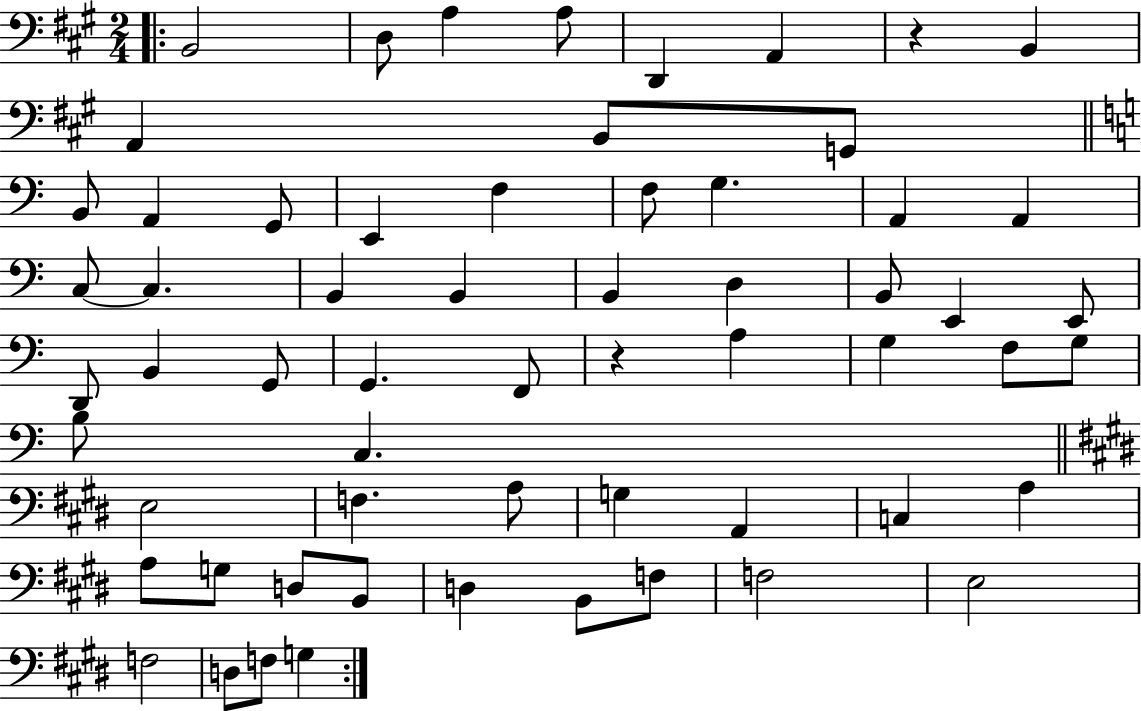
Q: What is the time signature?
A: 2/4